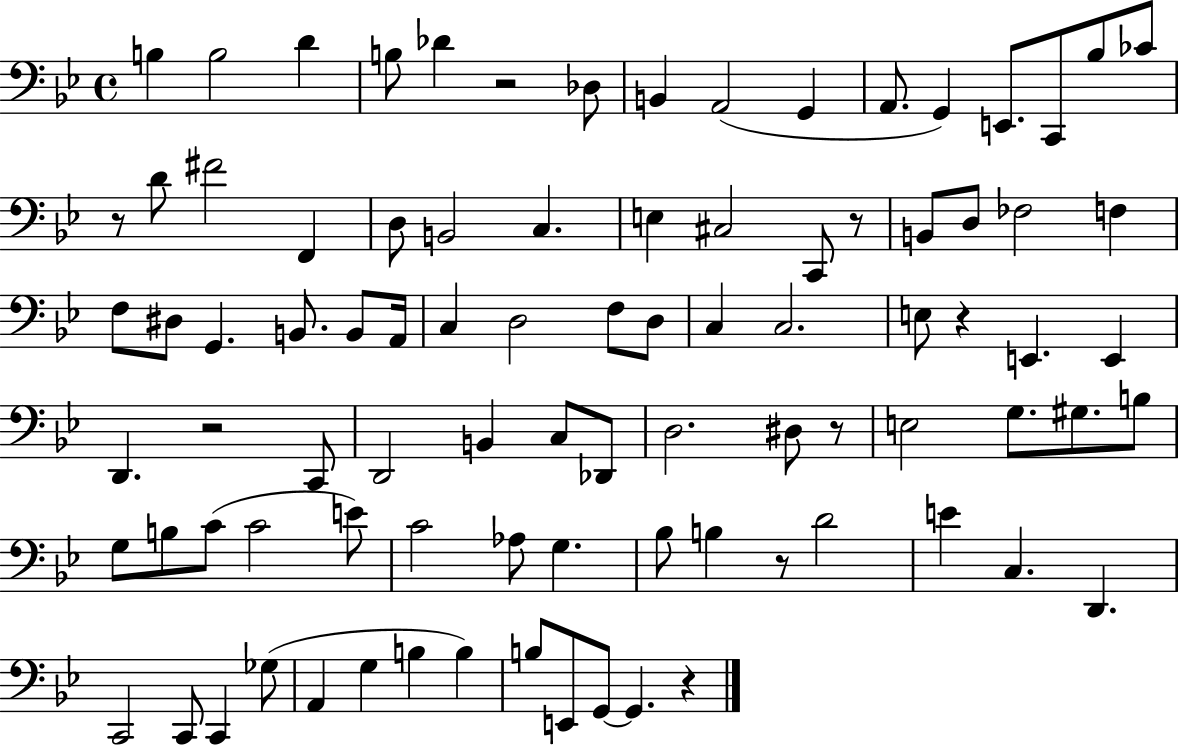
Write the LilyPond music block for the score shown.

{
  \clef bass
  \time 4/4
  \defaultTimeSignature
  \key bes \major
  b4 b2 d'4 | b8 des'4 r2 des8 | b,4 a,2( g,4 | a,8. g,4) e,8. c,8 bes8 ces'8 | \break r8 d'8 fis'2 f,4 | d8 b,2 c4. | e4 cis2 c,8 r8 | b,8 d8 fes2 f4 | \break f8 dis8 g,4. b,8. b,8 a,16 | c4 d2 f8 d8 | c4 c2. | e8 r4 e,4. e,4 | \break d,4. r2 c,8 | d,2 b,4 c8 des,8 | d2. dis8 r8 | e2 g8. gis8. b8 | \break g8 b8 c'8( c'2 e'8) | c'2 aes8 g4. | bes8 b4 r8 d'2 | e'4 c4. d,4. | \break c,2 c,8 c,4 ges8( | a,4 g4 b4 b4) | b8 e,8 g,8~ g,4. r4 | \bar "|."
}